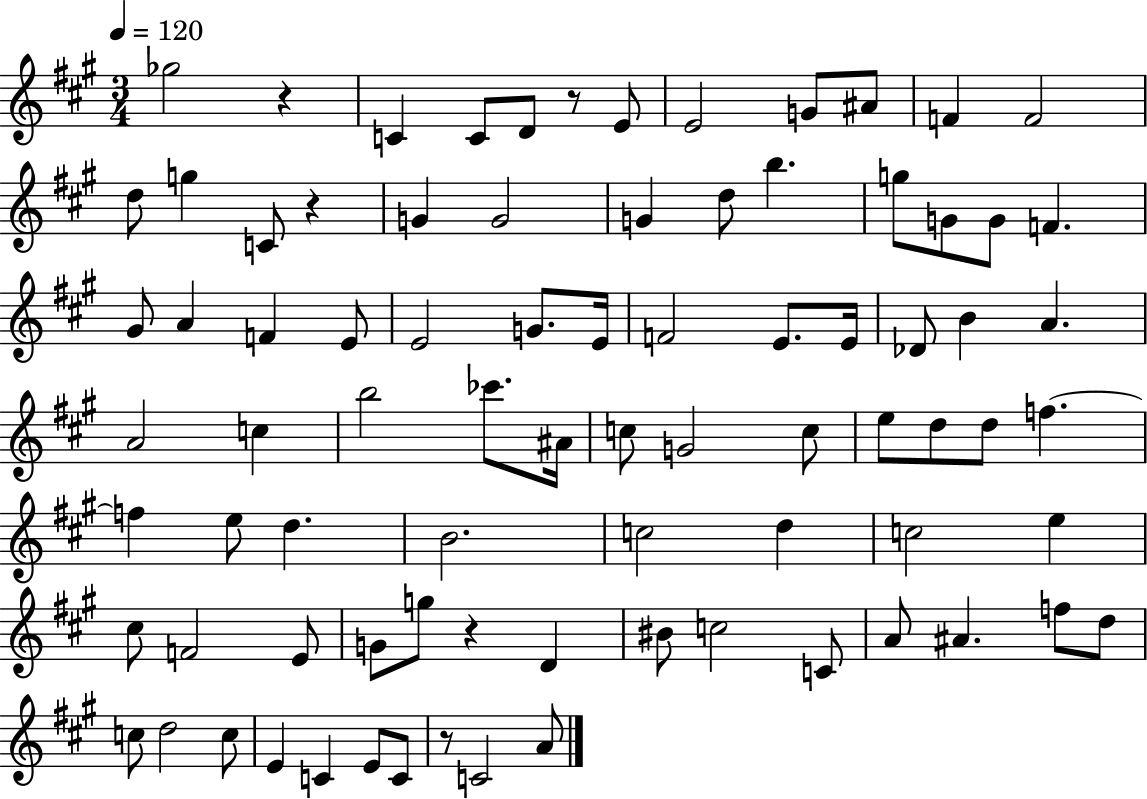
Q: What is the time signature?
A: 3/4